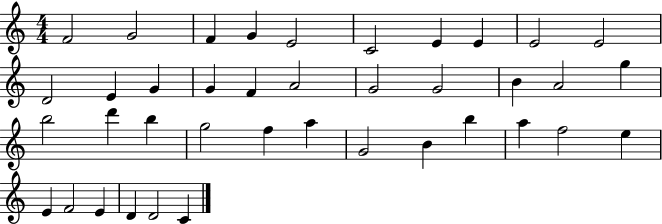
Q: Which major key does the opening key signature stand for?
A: C major